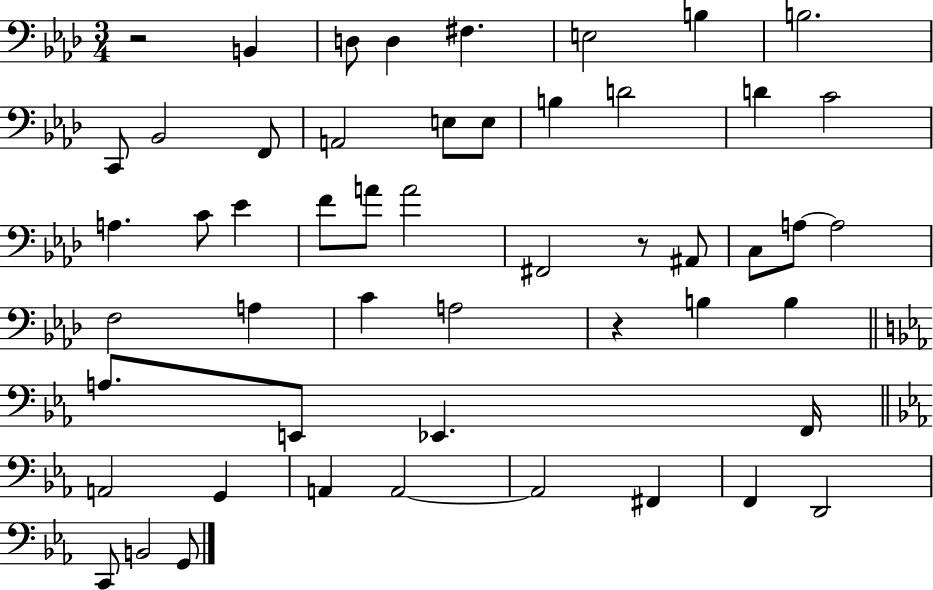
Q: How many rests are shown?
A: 3